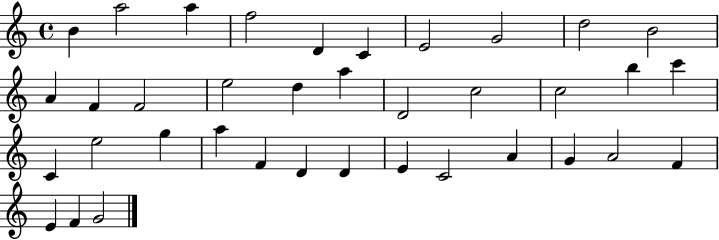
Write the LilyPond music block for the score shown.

{
  \clef treble
  \time 4/4
  \defaultTimeSignature
  \key c \major
  b'4 a''2 a''4 | f''2 d'4 c'4 | e'2 g'2 | d''2 b'2 | \break a'4 f'4 f'2 | e''2 d''4 a''4 | d'2 c''2 | c''2 b''4 c'''4 | \break c'4 e''2 g''4 | a''4 f'4 d'4 d'4 | e'4 c'2 a'4 | g'4 a'2 f'4 | \break e'4 f'4 g'2 | \bar "|."
}